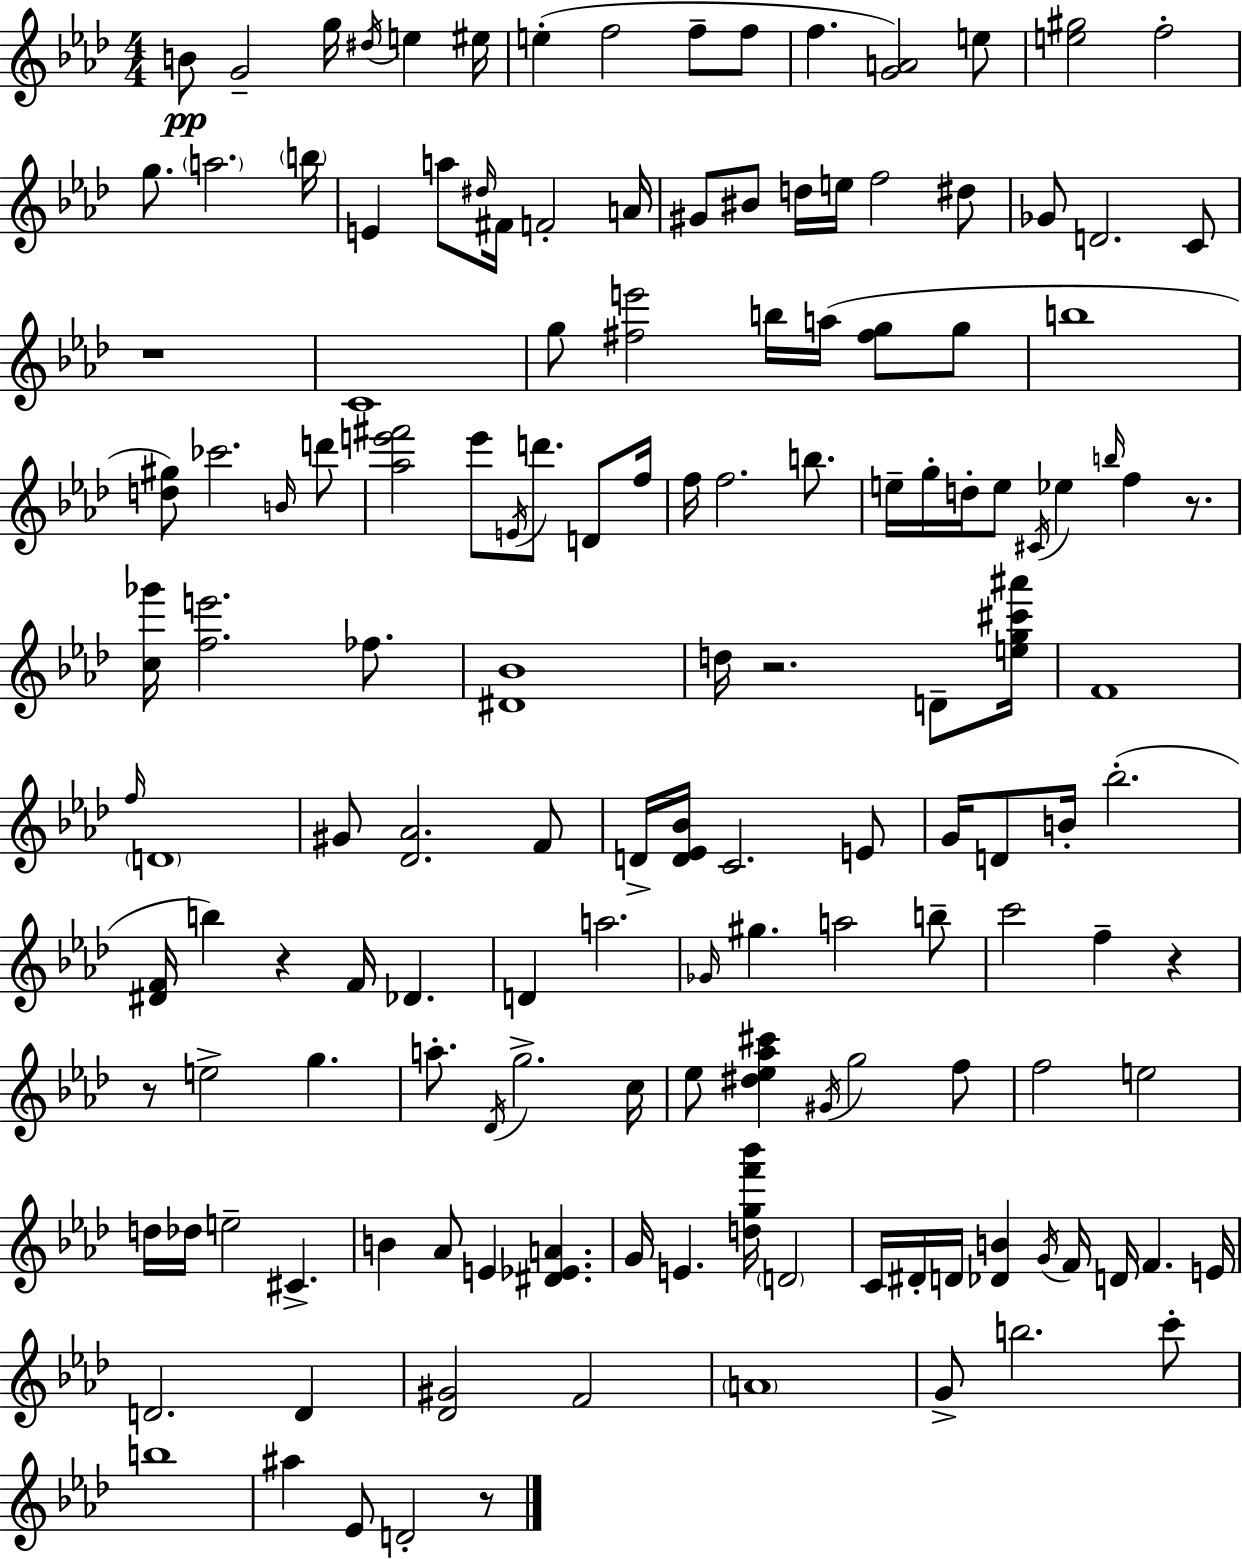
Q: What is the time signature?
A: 4/4